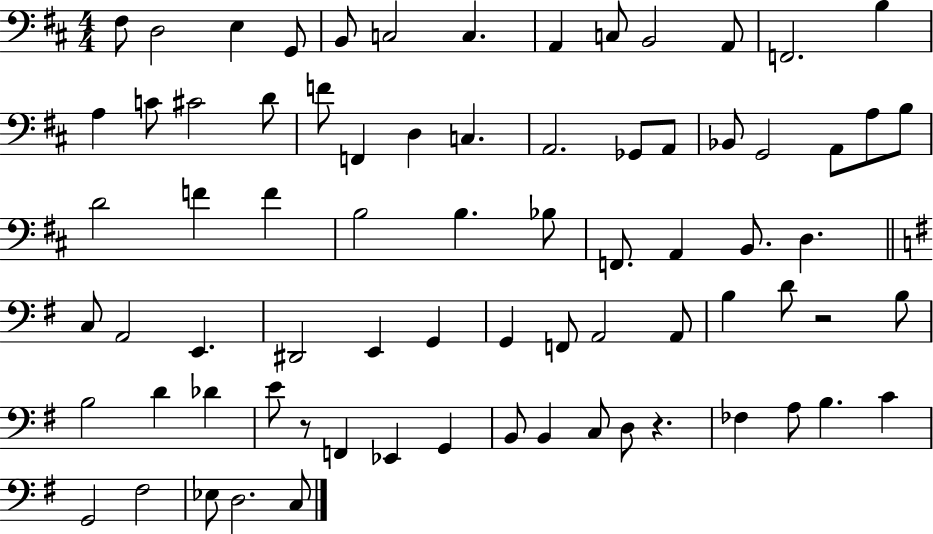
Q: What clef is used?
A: bass